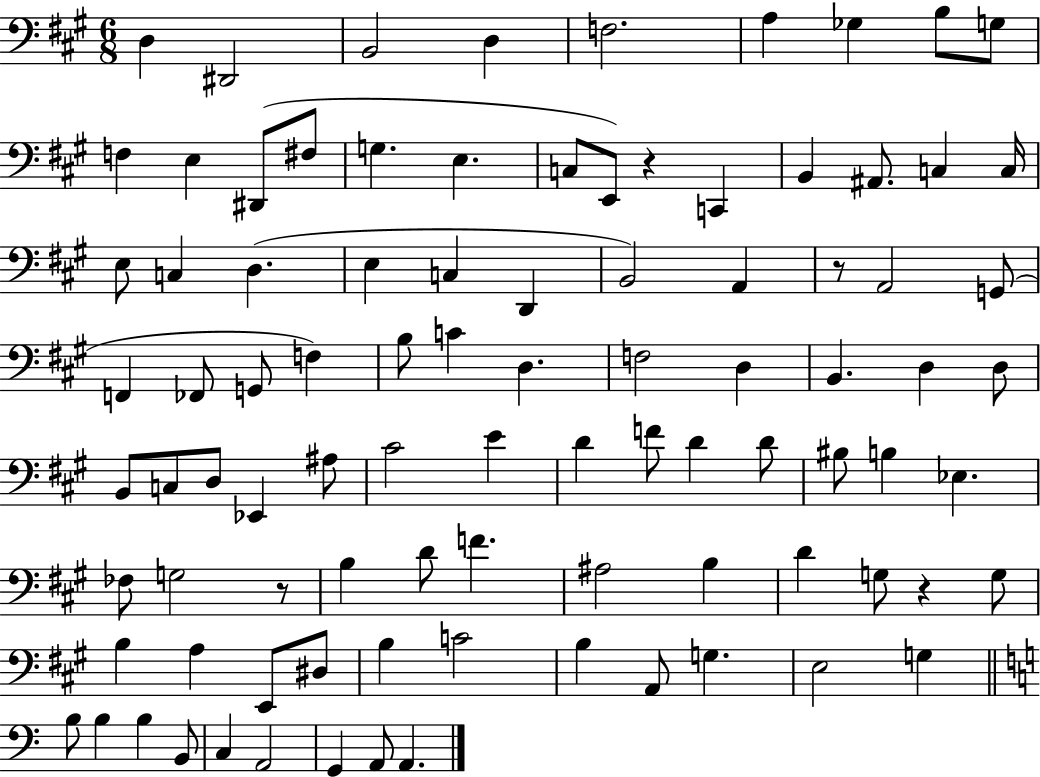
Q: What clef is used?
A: bass